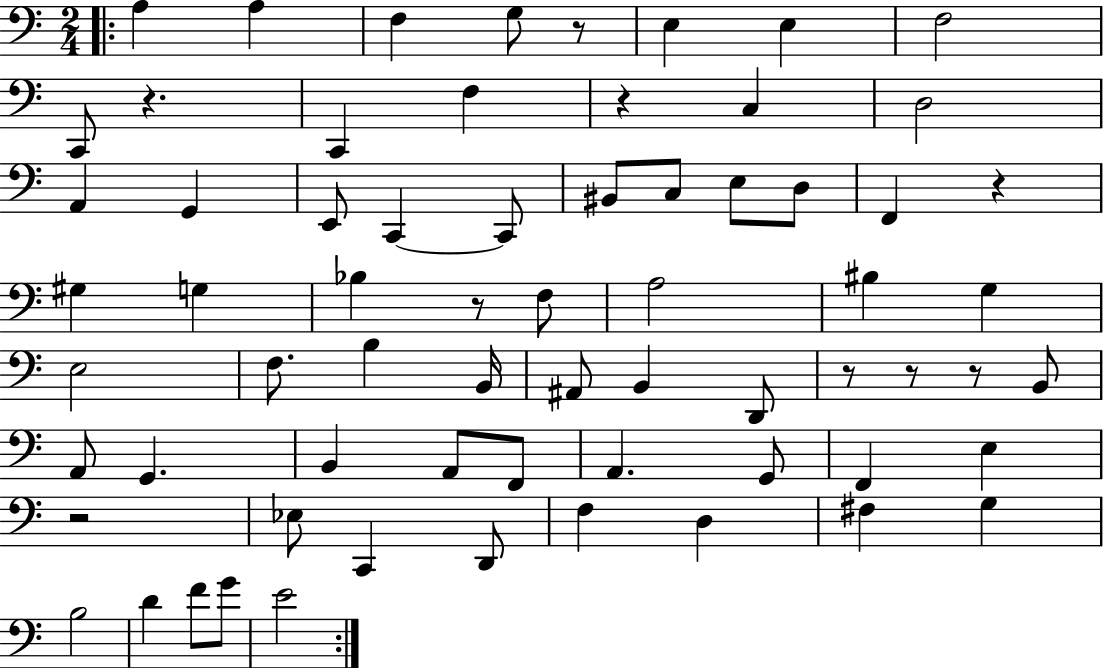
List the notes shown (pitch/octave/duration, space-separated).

A3/q A3/q F3/q G3/e R/e E3/q E3/q F3/h C2/e R/q. C2/q F3/q R/q C3/q D3/h A2/q G2/q E2/e C2/q C2/e B#2/e C3/e E3/e D3/e F2/q R/q G#3/q G3/q Bb3/q R/e F3/e A3/h B#3/q G3/q E3/h F3/e. B3/q B2/s A#2/e B2/q D2/e R/e R/e R/e B2/e A2/e G2/q. B2/q A2/e F2/e A2/q. G2/e F2/q E3/q R/h Eb3/e C2/q D2/e F3/q D3/q F#3/q G3/q B3/h D4/q F4/e G4/e E4/h